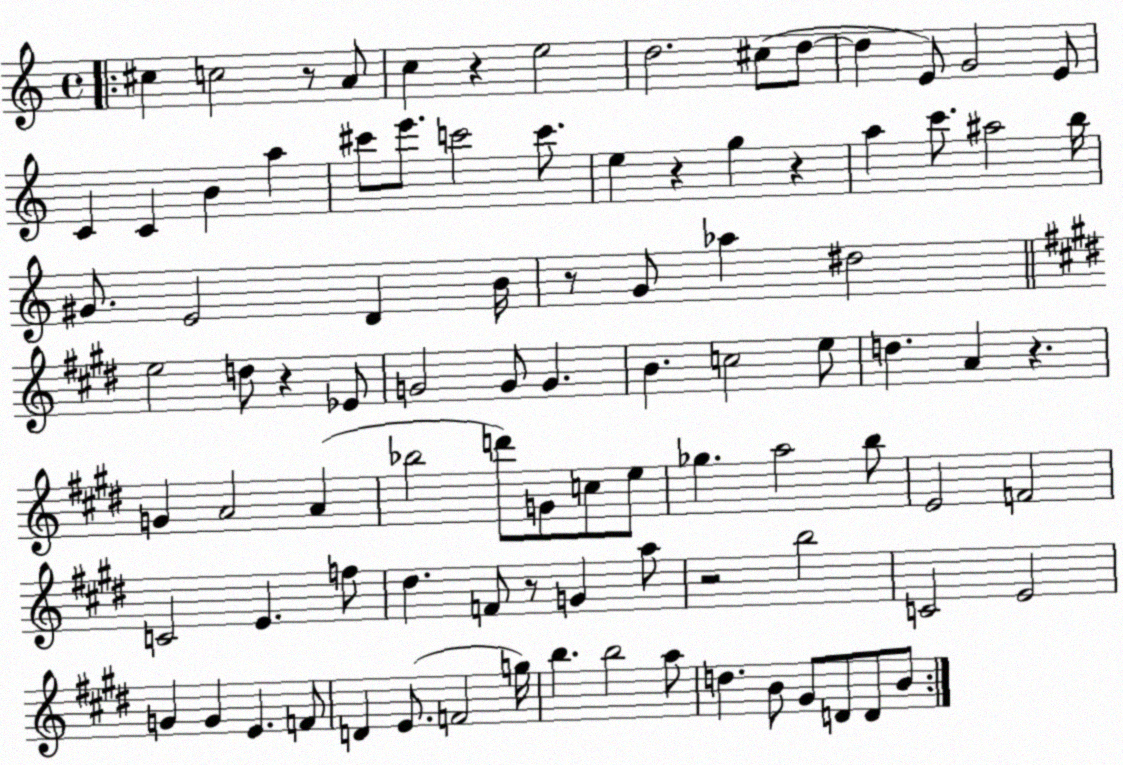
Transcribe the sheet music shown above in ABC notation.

X:1
T:
M:C
L:1/8
K:C
|: ^c2 =c4 z A | c2 z2 e4 | d6 (^c d- | d2 E) G4 E |
C2 C2 B2 a2 | ^c' e'3/2 =c'4 =c'3/2 | e2 z2 g2 z2 | a2 c'3/2 ^a4 b/2 |
^G3/2 E4 D2 B/2 | z G _a2 ^d4 ||
K:E
e4 =d z2 _E | =G4 =G =G3 | B3 =c4 e | =d3 A2 z3 |
=G2 A4 (A2 | _b4 =d') =G =c e | _g3 a4 b | E4 =F4 |
=C4 E3 =f | d3 =F z =G2 a | z4 b4 | =C4 E4 |
=G2 =G2 E3 =F | =D2 (E3/2 =F4 =g/2) | b3 b4 a | =d3 B G =D =D B :|